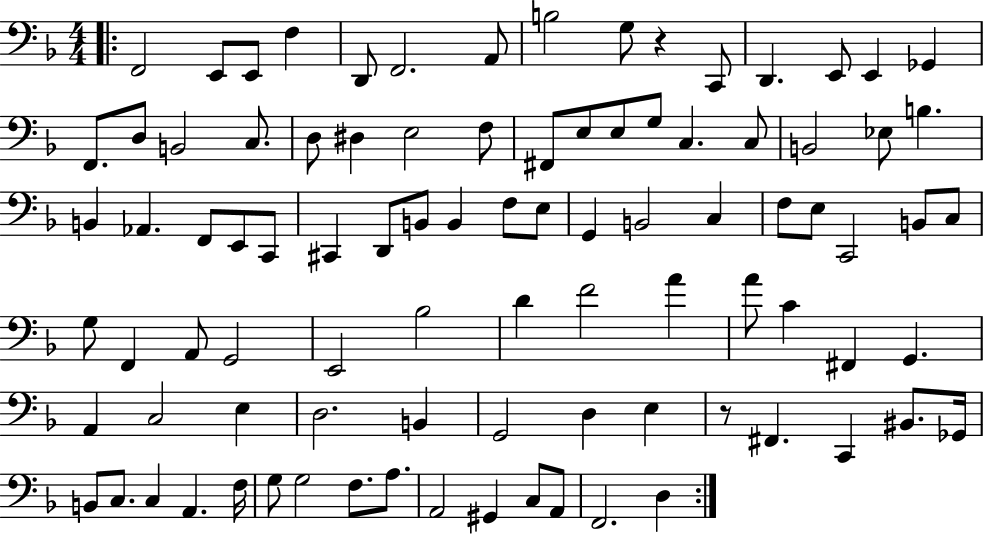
F2/h E2/e E2/e F3/q D2/e F2/h. A2/e B3/h G3/e R/q C2/e D2/q. E2/e E2/q Gb2/q F2/e. D3/e B2/h C3/e. D3/e D#3/q E3/h F3/e F#2/e E3/e E3/e G3/e C3/q. C3/e B2/h Eb3/e B3/q. B2/q Ab2/q. F2/e E2/e C2/e C#2/q D2/e B2/e B2/q F3/e E3/e G2/q B2/h C3/q F3/e E3/e C2/h B2/e C3/e G3/e F2/q A2/e G2/h E2/h Bb3/h D4/q F4/h A4/q A4/e C4/q F#2/q G2/q. A2/q C3/h E3/q D3/h. B2/q G2/h D3/q E3/q R/e F#2/q. C2/q B#2/e. Gb2/s B2/e C3/e. C3/q A2/q. F3/s G3/e G3/h F3/e. A3/e. A2/h G#2/q C3/e A2/e F2/h. D3/q